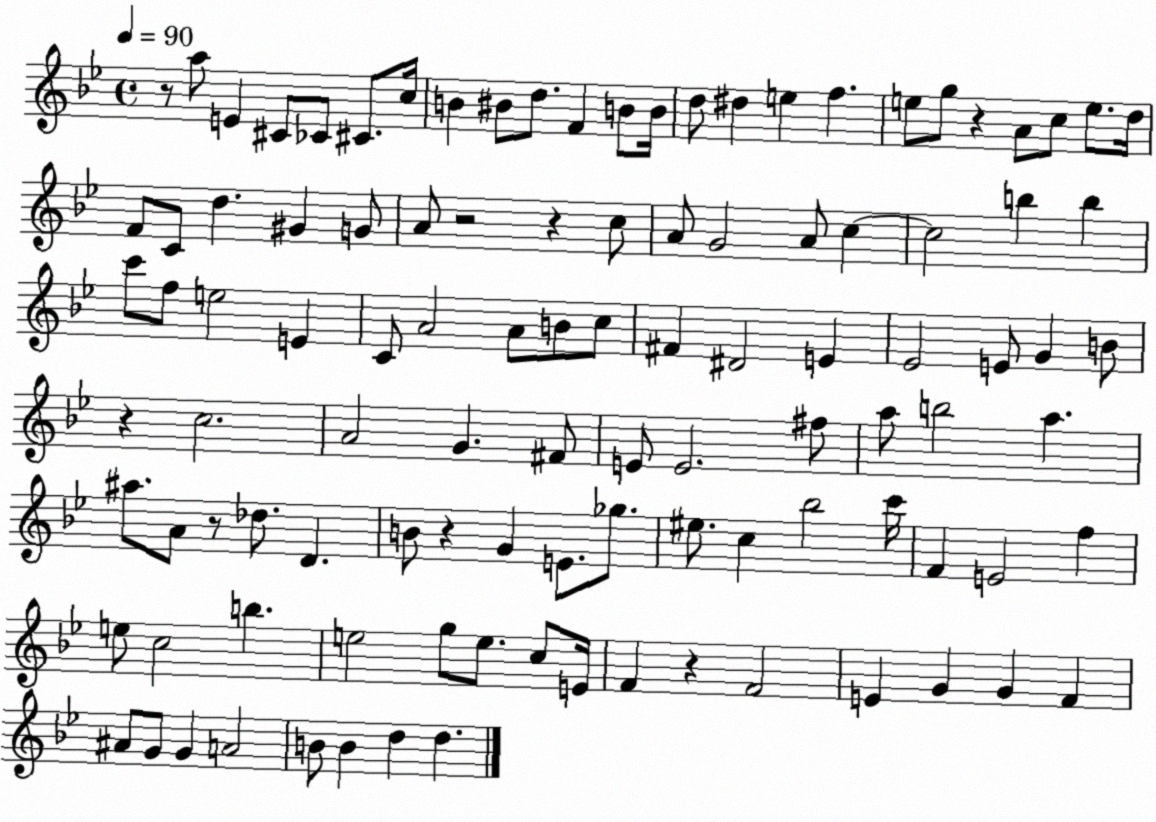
X:1
T:
M:C
L:1/8
Q:1/4=90
K:Bb
z a =E2 ^C _C ^C3/2 =c/2 | =B2 ^B d3/2 F2 =B =B/2 | d ^d2 =e2 f3 | =e g z2 A c =e3/2 d/2 |
F C d3 ^G2 =G | A z4 z2 c | A G4 A c2- | c4 =b2 =b2 |
c' f =e4 =E2 | C A4 A =B c | ^F2 ^D4 =E2 | E4 =E G2 =B |
z2 c6 | A4 G3 ^F | =E =E6 ^f | a =b4 a3 |
^a3/2 =A z _d3/2 =D3 | =B z2 G2 =E3/2 _g3/2 | ^e3/2 c2 b4 c'/2 | F2 =E4 f2 |
=e c4 =b3 | =e4 g =e3/2 c =E/2 | F2 z2 F4 | =E2 G2 G2 F2 |
^A G G2 =A4 | =B =B2 d2 d3 |]